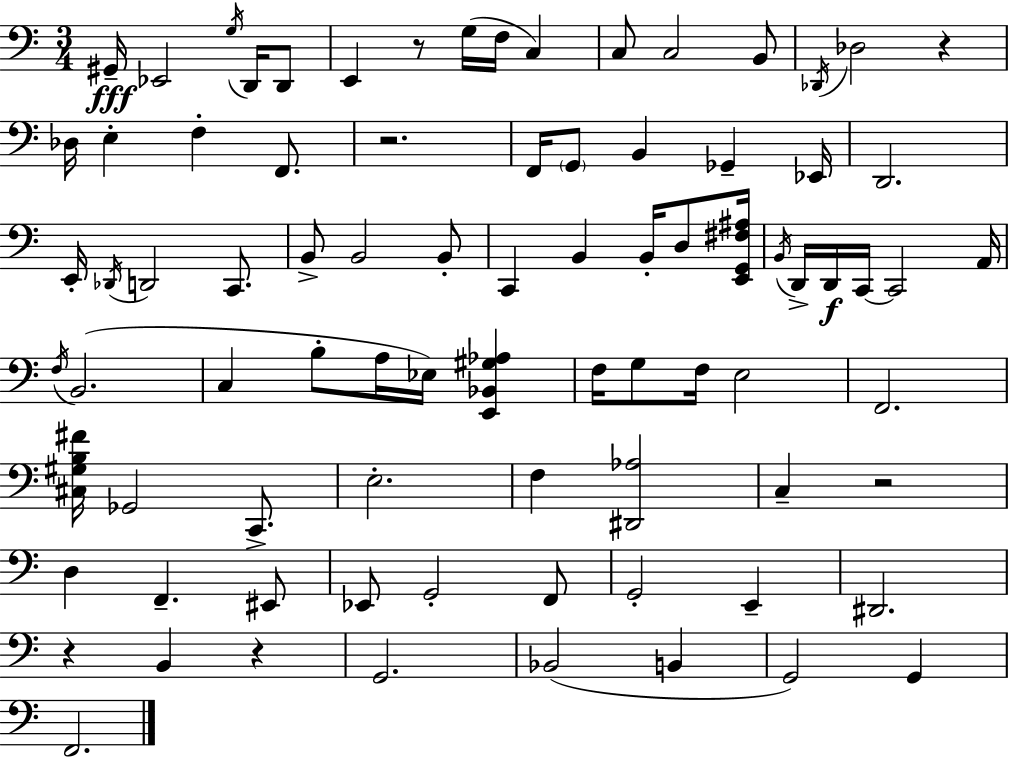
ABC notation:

X:1
T:
M:3/4
L:1/8
K:C clef=bass
!fff!!tenuto!^G,,/2 _E,,4 {/=G,/2} D,,/2 D,, | E,,2 z (G,/2 F,/2 C,2) | C, C,4 B,, | {/_D,,/2} _D,4 z2 |
_D,/2 .E,2 .F,2 F,,3/2 | z6 | F,,/2 G,, B,,2 !tenuto!_G,,2 _E,,/2 | D,,6 |
.E,,/2 {/_D,,/2} =D,,4 C,,3/2 | !accent!B,, B,,4 .B,, | C,,2 B,,2 .B,,/2 D, [E,,G,,^F,^A,]/2 | {/B,,/2} !accent!D,,/2 !f!D,,/2 C,,/2- C,,4 A,,/2 |
{/F,/2} (B,,6 | C,2 .B, A,/2 _E,/2) [=E,,_B,,^G,_A,]2 | F,/2 G, F,/2 E,4 | F,,6 |
[^C,^G,B,^F]/2 _G,,4 !accent!=C,,3/2 | .E,6 | F,2 [^D,,_A,]4 | !tenuto!C,2 z4 |
D,2 !tenuto!F,,3 ^E,, | _E,, .G,,4 F,, | .G,,4 !tenuto!E,,2 | ^D,,6 |
z2 B,,2 z2 | G,,6 | (_B,,4 =B,,2 | G,,4) G,,2 |
F,,6 |]